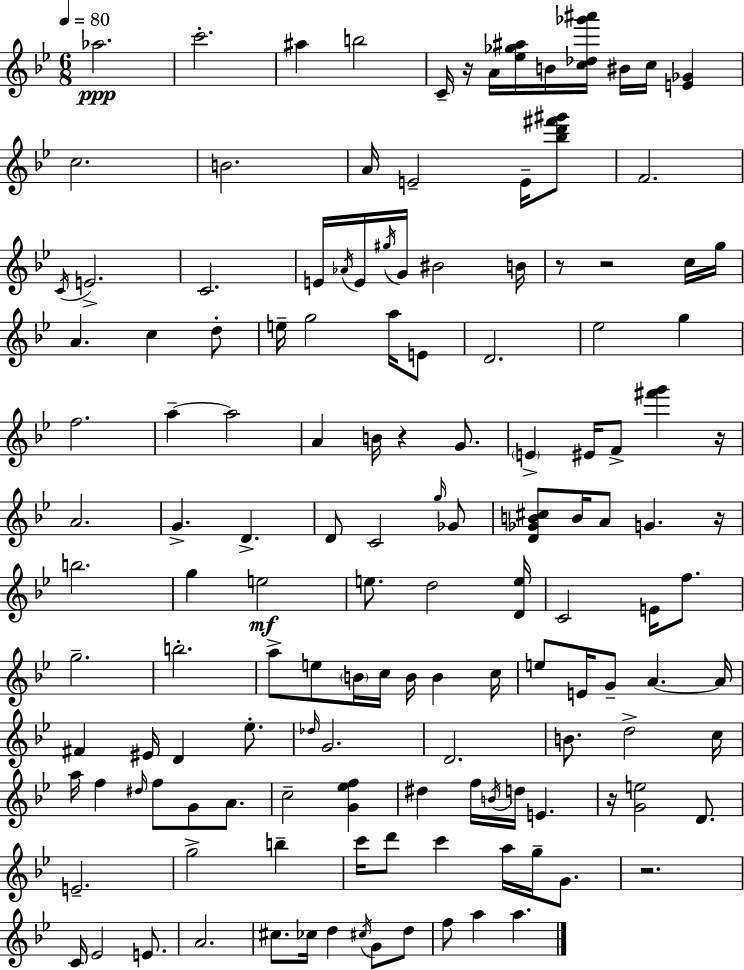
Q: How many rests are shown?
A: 8